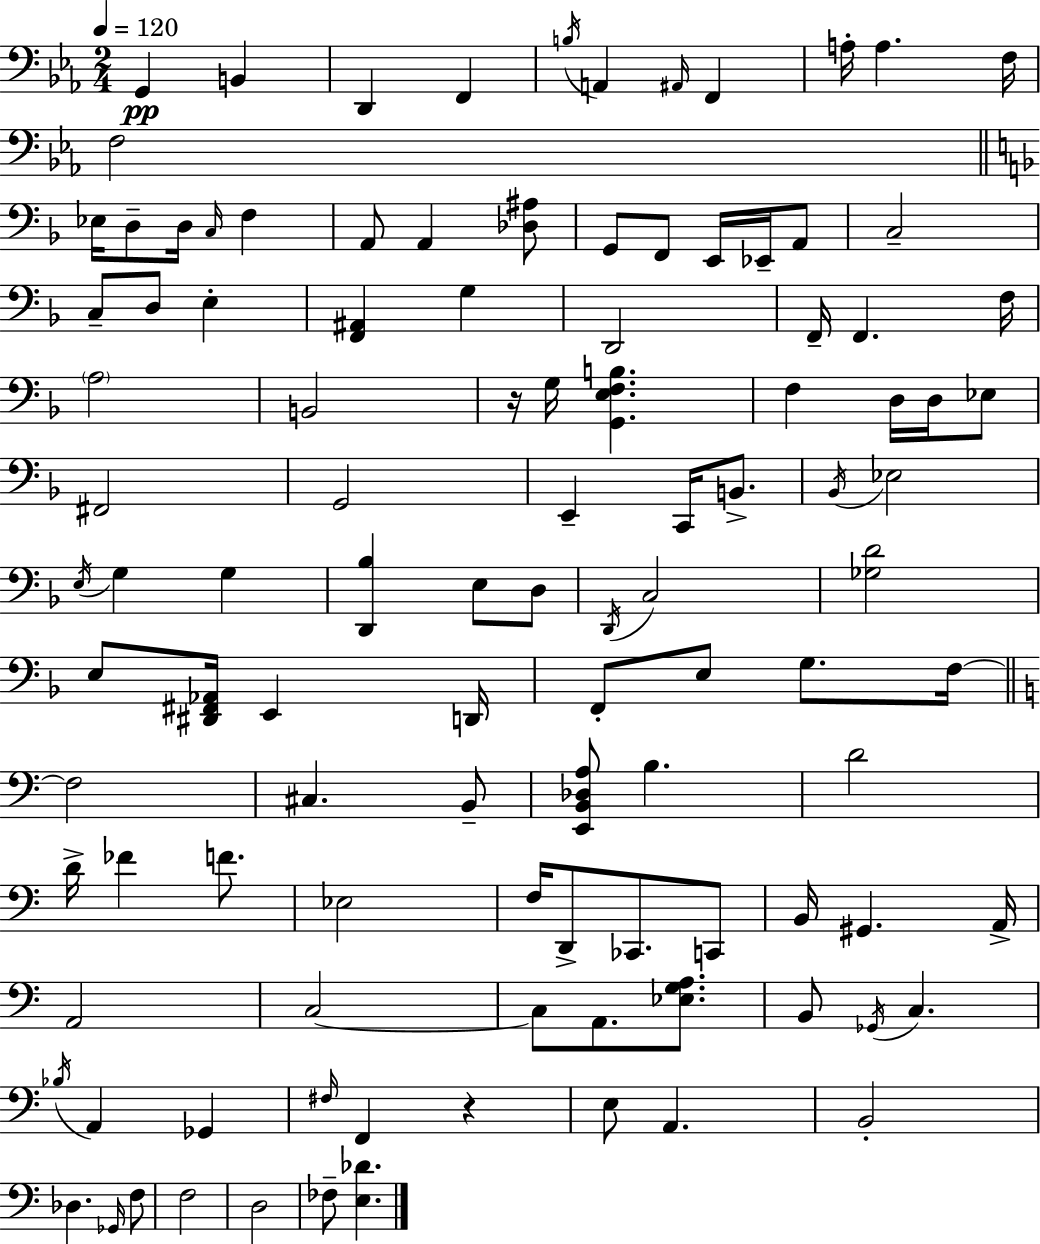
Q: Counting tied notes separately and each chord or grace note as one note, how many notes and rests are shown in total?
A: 109